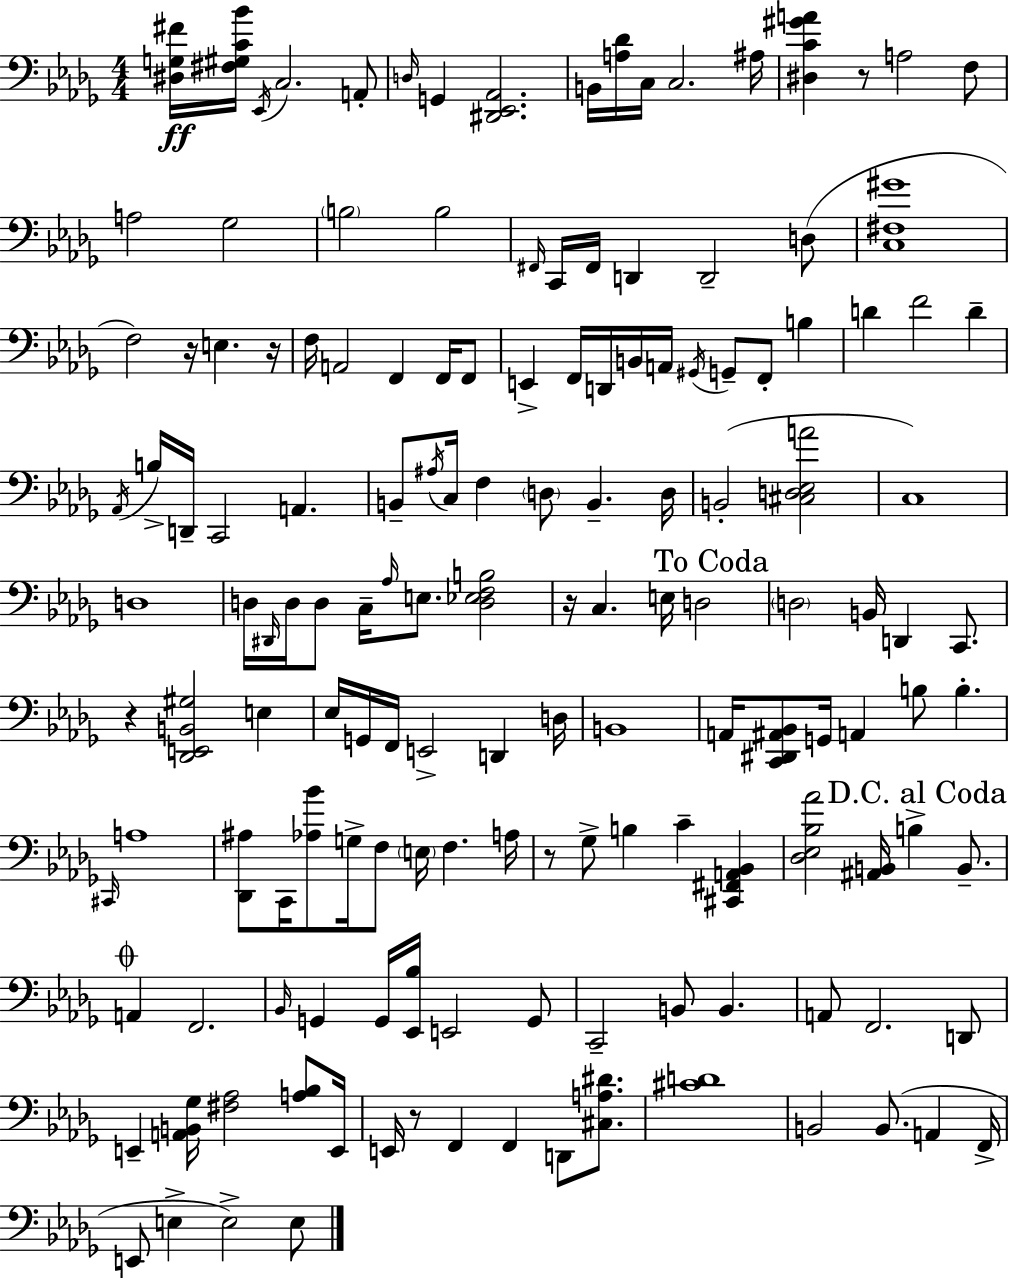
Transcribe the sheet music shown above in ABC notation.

X:1
T:
M:4/4
L:1/8
K:Bbm clef=bass
!ff![^D,=G,^F]/2 [^F,^G,CB]/2 {/E,,/2} C,6 .=A,, | {=D,/2} =G,,2 [^D,,E,,A,,]6 | =B,,/2 [=A,D]/2 C,/2 C,6 ^A,/2 | [^D,C^G=A]2 z =A,4 F, |
=A,4 G,4 | =B,4 =B,4 | {^F,,/2} C,,/2 ^F,,/2 =D,,2 !tenuto!=D,,4 (=D, | [C,^F,^G]8 |
F,4) z/2 =E,3 z/2 | F,/2 =A,,4 F,,2 F,,/2 F,, | !accent!=E,,2 F,,/2 =D,,/2 =B,,/2 =A,,/2 {/^G,,/2} !tenuto!=G,, .F,, =B,2 | =D2 F4 !tenuto!=D2 |
{/A,,/2} !accent!=B,/2 !tenuto!=D,,/2 C,,4 =A,,3 | !tenuto!=B,, {/^A,/2} C,/2 F,2 =D, !tenuto!=B,,3 =D,/2 | (.=B,,4 [^C,=D,E,=A]4 | C,8) |
=D,8 | =D,/2 {^D,,/2} =D,/2 =D, !tenuto!C,/2 {A,/2} =E,3/2 [=D,_E,F,=B,]4 | z/2 C,3 =E,/2 =D,4 "^To Coda"| =D,4 =B,,/2 =D,,2 C,,3/2 |
z2 [D,,=E,,=B,,^G,]4 =E,2 | E,/2 =G,,/2 F,,/2 !accent!=E,,4 =D,,2 =D,/2 | =B,,8 | =A,,/2 [C,,^D,,^A,,B,,] =G,,/2 =A,,2 =B, .=B,3 |
{^C,,/2} =A,8 | [D,,^A,] C,,/2 [_A,B] !accent!=G,/2 F, =E,/2 F,3 =A,/2 | z !accent!G, =B,2 !tenuto!C2 [^C,,^F,,=A,,_B,,]2 | [D,E,B,A]4 [^A,,=B,,]/2 !accent!=B,2 !tenuto!=B,,3/2 "^D.C. al Coda"|
!coda!=A,,2 F,,6 | {B,,/2} =G,,2 =G,,/2 [E,,B,]/2 =E,,4 =G,, | !tenuto!C,,4 =B,, =B,,3 | =A,, F,,6 =D,, |
!tenuto!=E,,2 [=A,,=B,,G,]/2 [^F,_A,]4 [=A,_B,] =E,,/2 | =E,,/2 z F,,2 F,,2 =D,, [^C,=A,^D]3/2 | [^C=D]8 | =B,,4 (=B,,3/2 =A,,2 !accent!F,,/2 |
=E,, !accent!=E,2 !accent!=E,4) =E, |]